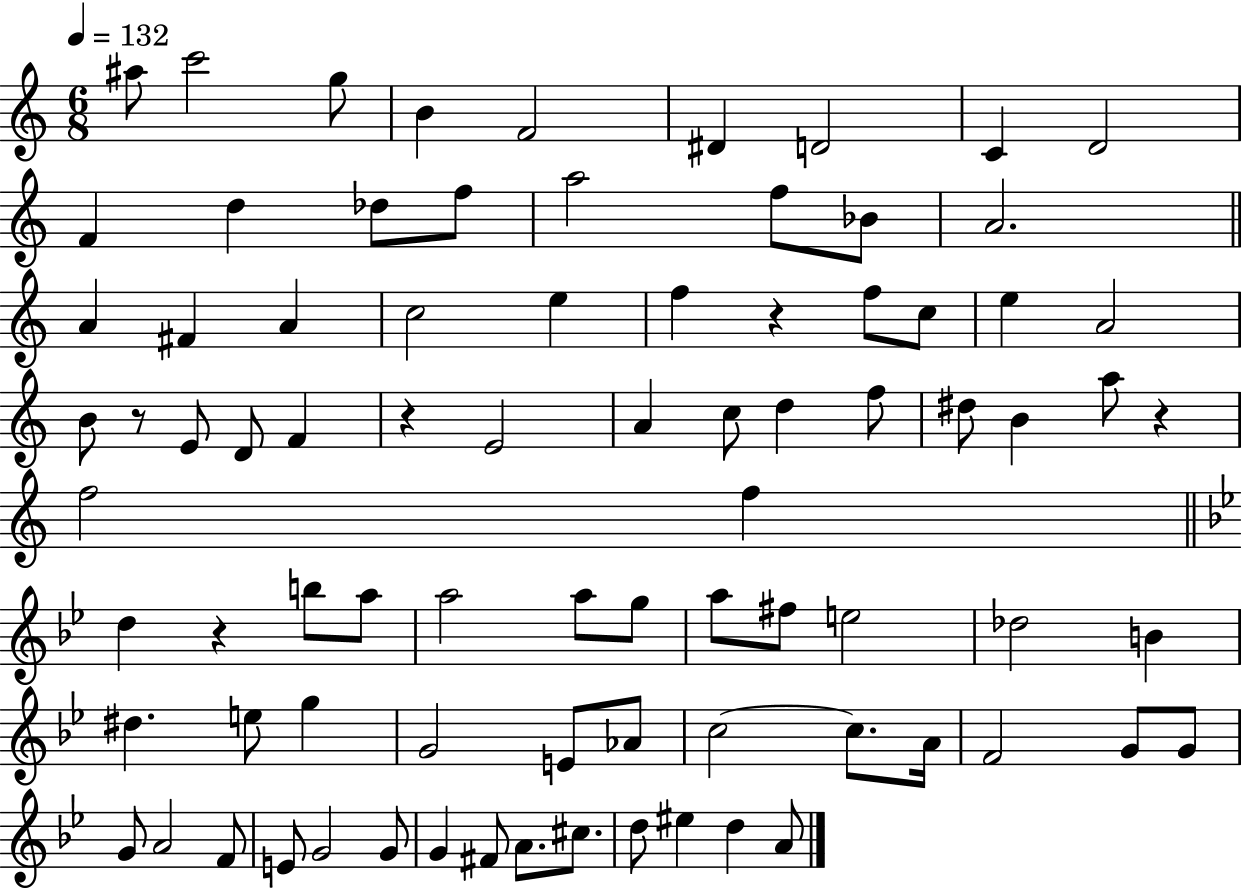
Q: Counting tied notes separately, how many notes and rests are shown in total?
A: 83